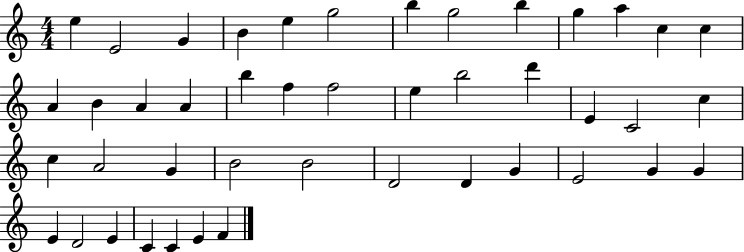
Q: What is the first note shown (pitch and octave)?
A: E5